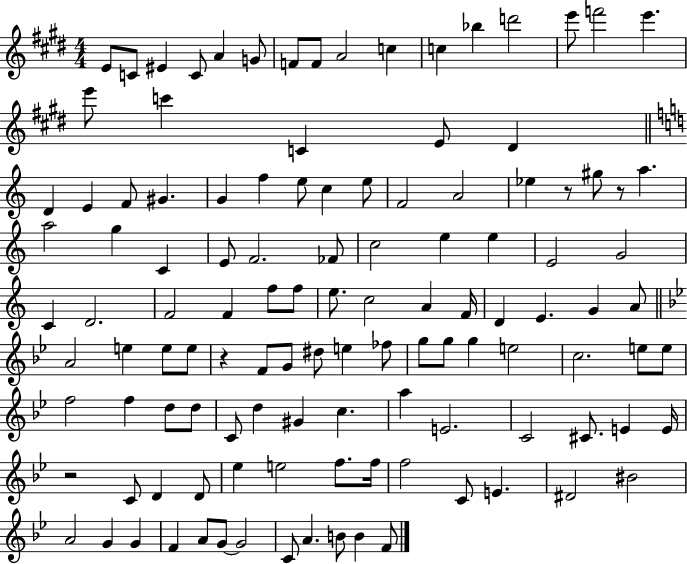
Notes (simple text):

E4/e C4/e E#4/q C4/e A4/q G4/e F4/e F4/e A4/h C5/q C5/q Bb5/q D6/h E6/e F6/h E6/q. E6/e C6/q C4/q E4/e D#4/q D4/q E4/q F4/e G#4/q. G4/q F5/q E5/e C5/q E5/e F4/h A4/h Eb5/q R/e G#5/e R/e A5/q. A5/h G5/q C4/q E4/e F4/h. Fb4/e C5/h E5/q E5/q E4/h G4/h C4/q D4/h. F4/h F4/q F5/e F5/e E5/e. C5/h A4/q F4/s D4/q E4/q. G4/q A4/e A4/h E5/q E5/e E5/e R/q F4/e G4/e D#5/e E5/q Fb5/e G5/e G5/e G5/q E5/h C5/h. E5/e E5/e F5/h F5/q D5/e D5/e C4/e D5/q G#4/q C5/q. A5/q E4/h. C4/h C#4/e. E4/q E4/s R/h C4/e D4/q D4/e Eb5/q E5/h F5/e. F5/s F5/h C4/e E4/q. D#4/h B#4/h A4/h G4/q G4/q F4/q A4/e G4/e G4/h C4/e A4/q. B4/e B4/q F4/e